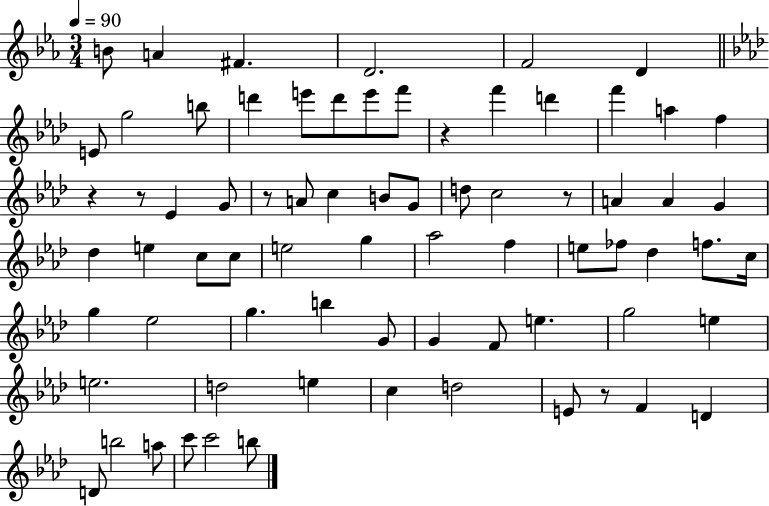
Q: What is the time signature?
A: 3/4